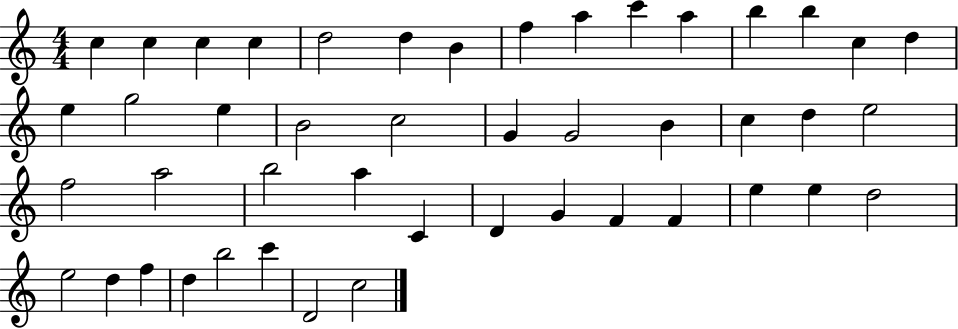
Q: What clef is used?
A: treble